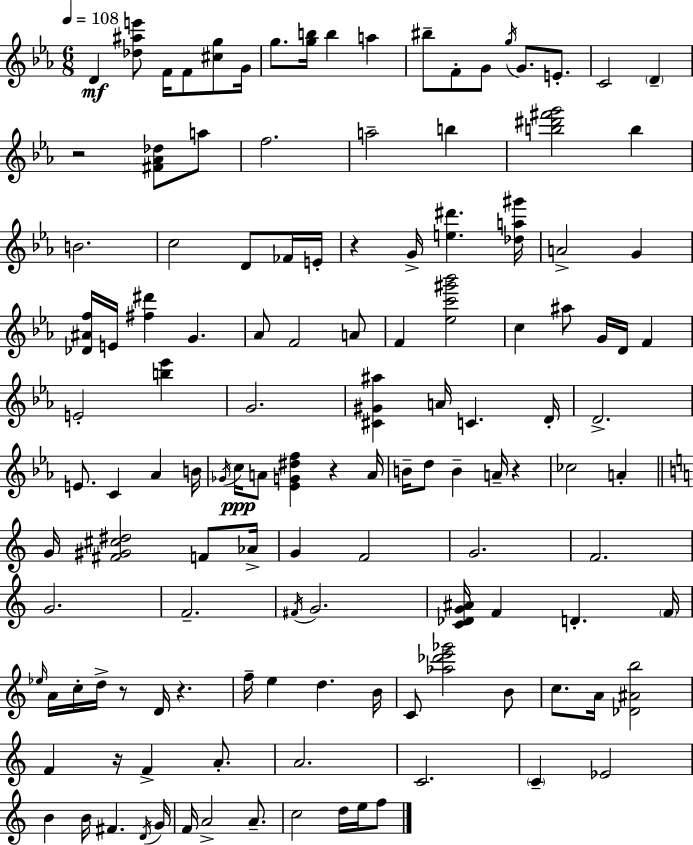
X:1
T:
M:6/8
L:1/8
Q:1/4=108
K:Cm
!mf!D2 [_d^a=e'] F/2 F [^cg] G/2 | g3/2 [g=b]/2 =b2 =a2 | !tenuto!^b .F G {/g/2} G3/2 .=E3/2 | C4 !tenuto!D2 |
z4 [^FA_d] =a | f6 | !tenuto!=a4 =b2 | [=b^d'^f'g']4 =b2 |
=B6 | c4 D _F/2 .=E/2 | z2 !accent!G/2 [=e^d']3 [_d=a^g']/2 | !accent!=A4 G2 |
[_D^Af]/2 =E/2 [^f^d']2 G3 | A F4 =A | F2 [ec'^g'b']4 | c2 ^a G/2 D/2 F2 |
.=E4 [=b_e']2 | G6 | [^C^G^a]2 =A/2 =C3 .D/2 | !accent!D6 |
=E3/2 C2 A2 =B/2 | {/_G/2} !ppp!c/2 =A [E=G^df]2 z2 =A/2 | !tenuto!=B/2 d !tenuto!=B2 !tenuto!=A/2 z2 | _c4 .=A2 ||
K:Am
G/2 [^F^G^c^d]4 =F !accent!_A/2 | G2 F4 | G6 | F6 |
G6 | !tenuto!F6 | {/^F/2} G6 | [C_DG^A]/2 F2 .=D3 F/2 |
{_e/2} A/2 .c/2 !accent!d/2 z D/2 z3 | !tenuto!f/2 e2 d3 B/2 | C [_a_d'e'_g']4 B | c3/2 A/2 [_D^Ab]4 |
F2 z/2 !accent!F2 .A3/2 | A6 | C6 | !tenuto!C2 _E4 |
B2 B/2 ^F3 {/D/2} G/2 | F/2 !accent!A4 !tenuto!A3/2 | c4 d/2 e/2 f |]